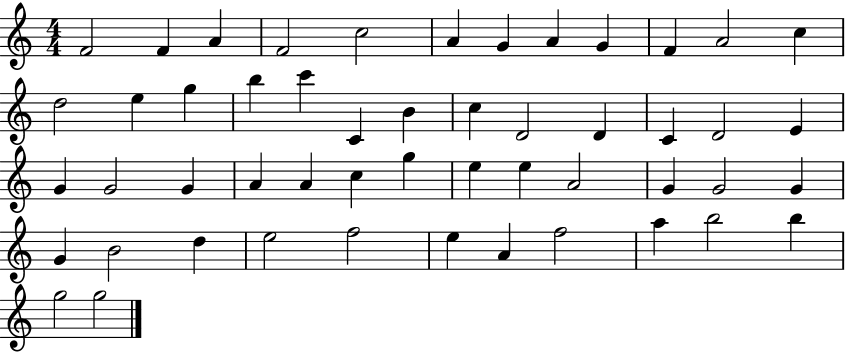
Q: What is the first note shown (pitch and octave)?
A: F4